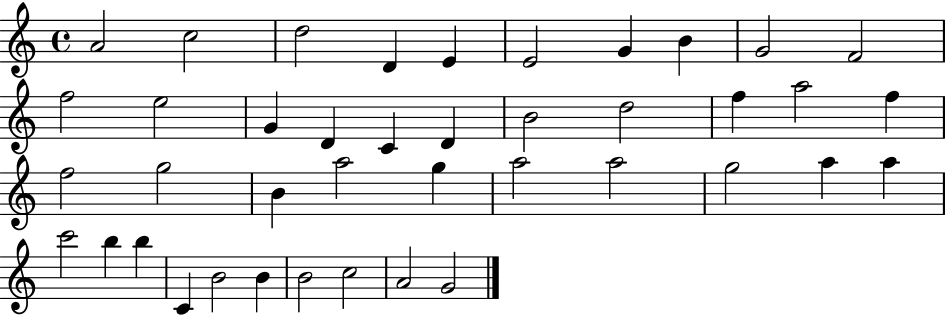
{
  \clef treble
  \time 4/4
  \defaultTimeSignature
  \key c \major
  a'2 c''2 | d''2 d'4 e'4 | e'2 g'4 b'4 | g'2 f'2 | \break f''2 e''2 | g'4 d'4 c'4 d'4 | b'2 d''2 | f''4 a''2 f''4 | \break f''2 g''2 | b'4 a''2 g''4 | a''2 a''2 | g''2 a''4 a''4 | \break c'''2 b''4 b''4 | c'4 b'2 b'4 | b'2 c''2 | a'2 g'2 | \break \bar "|."
}